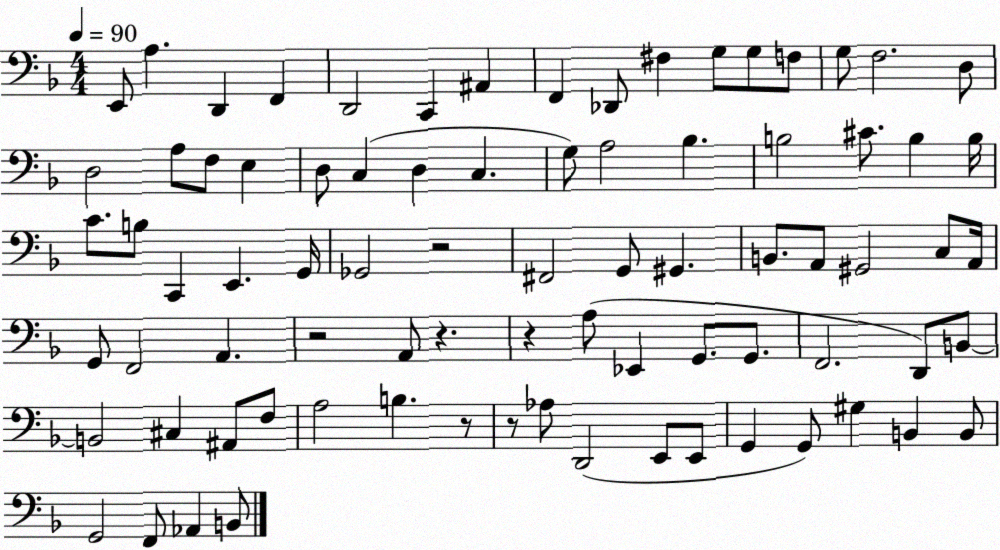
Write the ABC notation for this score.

X:1
T:
M:4/4
L:1/8
Q:1/4=90
K:F clef=bass
E,, A,3 D,,2 F,,2 | D,,4 C,,2 ^A,,2 | F,,2 _D,, ^F,2 G, G, =F, | G, F,6 D, |
D,4 A, F, E,2 | D, (C,2 D,2 C,3 | G,) A,4 B,3 | =B,4 ^C3/2 =B,2 =B,/2 |
C3/2 =B, C,,2 E,,3 G,,/2 | _G,,4 z4 | ^F,,4 G,, ^G,,3 | =B,,3/2 A,, ^G,,4 C, A,,/2 |
G,, F,,4 A,,3 | z4 A,, z3 | z2 (A, _E,,2 G,,3/2 G,,3/2 | F,,6 D,,) =B,,- |
=B,,4 ^C,2 ^A,, F, | A,4 =B,3 z | z _A, (D,,4 E,, E,, | G,,2 G,,) ^G,2 =B,,2 =B,, |
G,,4 F,, _A,,2 =B,, |]